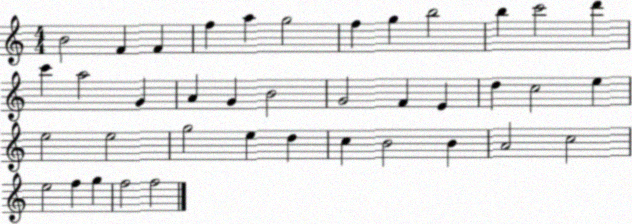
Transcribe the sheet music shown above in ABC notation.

X:1
T:
M:4/4
L:1/8
K:C
B4 F2 F2 | f2 a2 g4 | f2 g2 b4 | b2 c'4 d'2 |
c'2 a4 G2 | A2 G2 B4 | G4 F2 E2 | d2 c4 e2 |
e4 e4 | g4 e2 d2 | c2 B4 B2 | A4 c4 |
e4 f2 g2 | f4 f4 |]